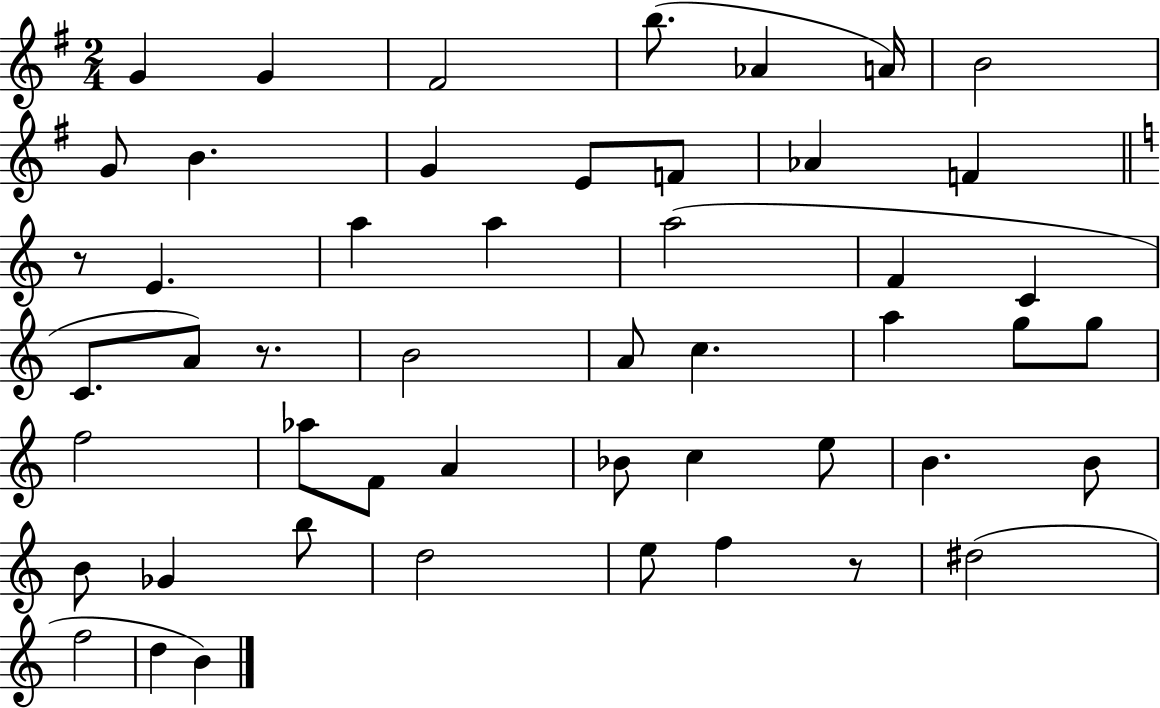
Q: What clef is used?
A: treble